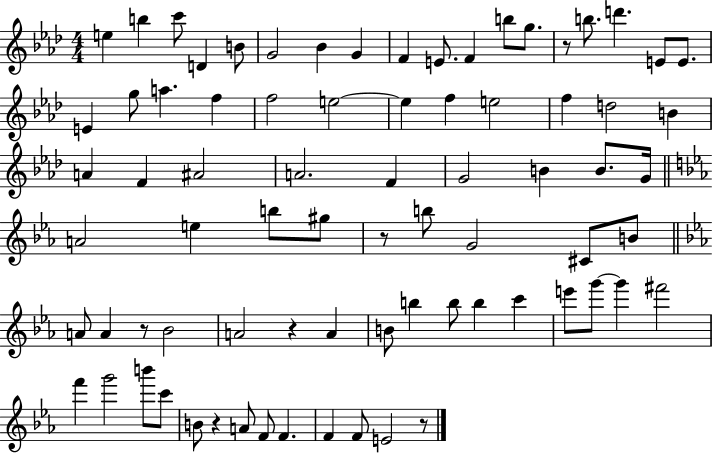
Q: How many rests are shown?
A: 6